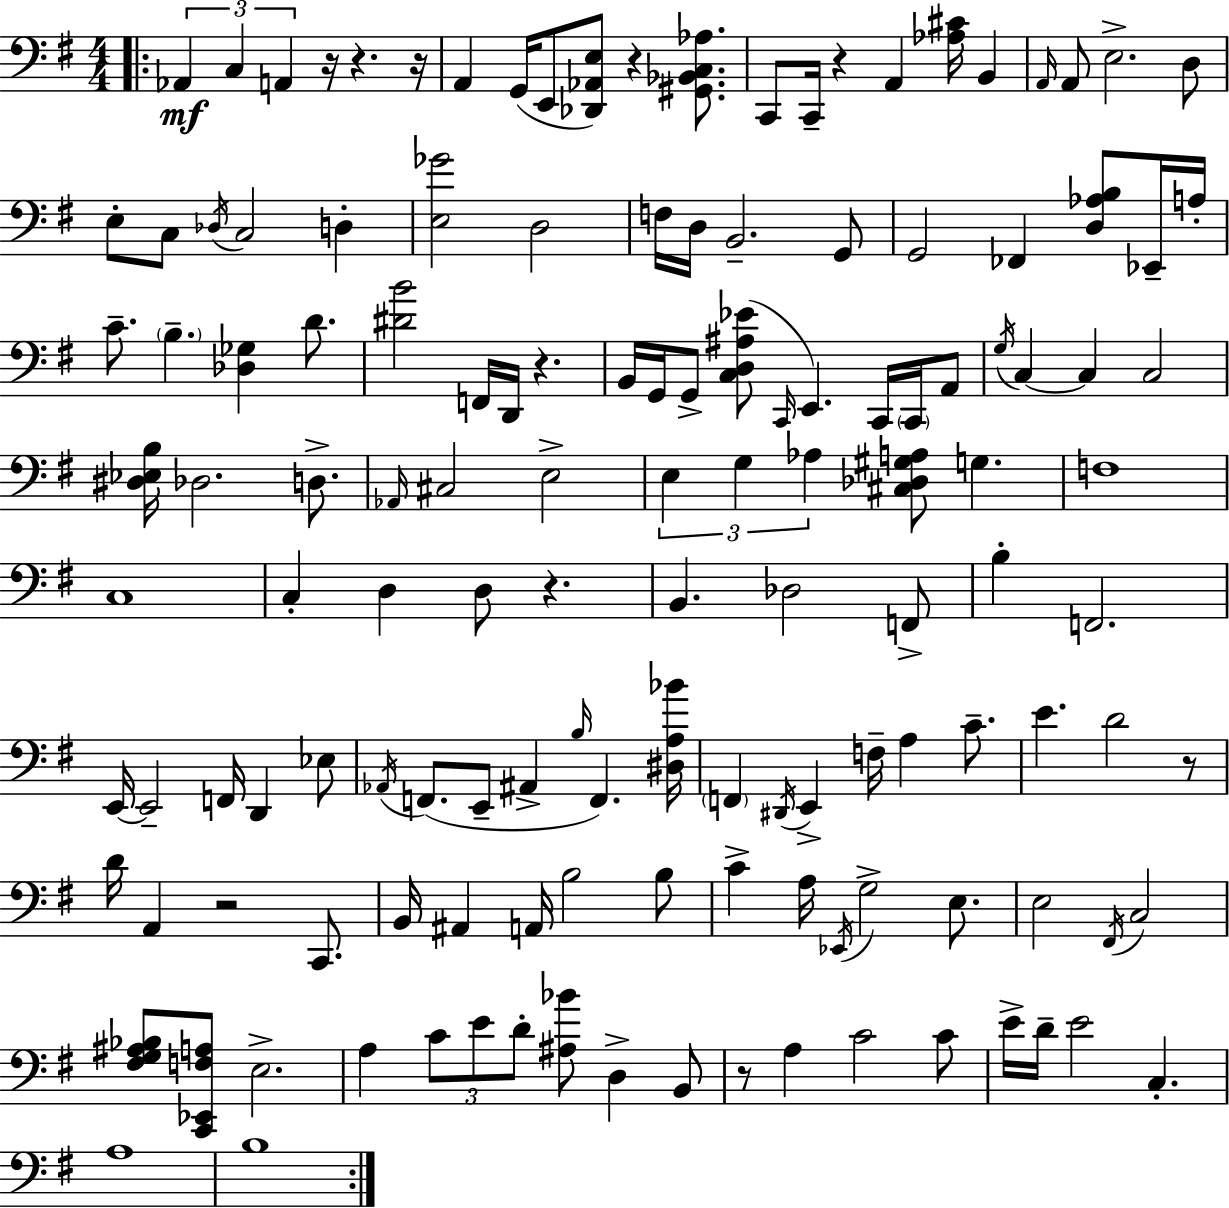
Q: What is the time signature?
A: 4/4